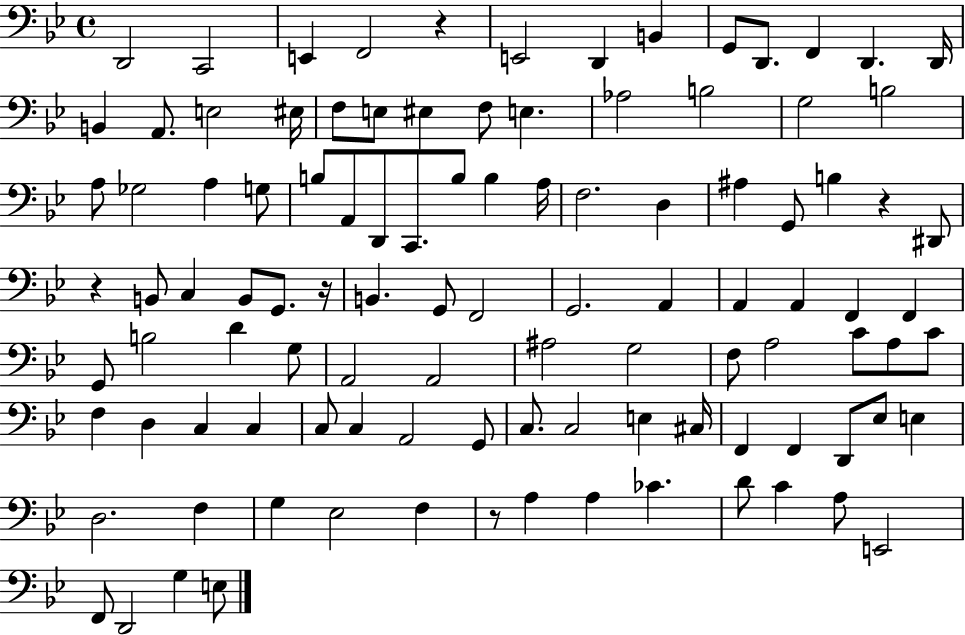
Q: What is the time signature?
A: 4/4